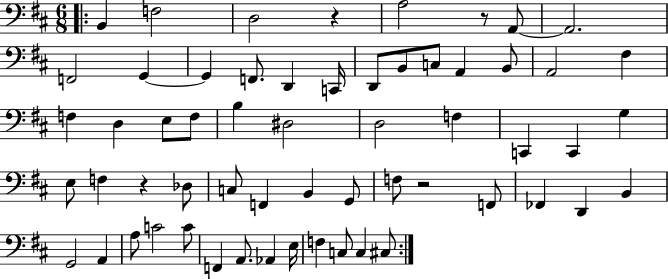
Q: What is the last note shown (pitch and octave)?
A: C#3